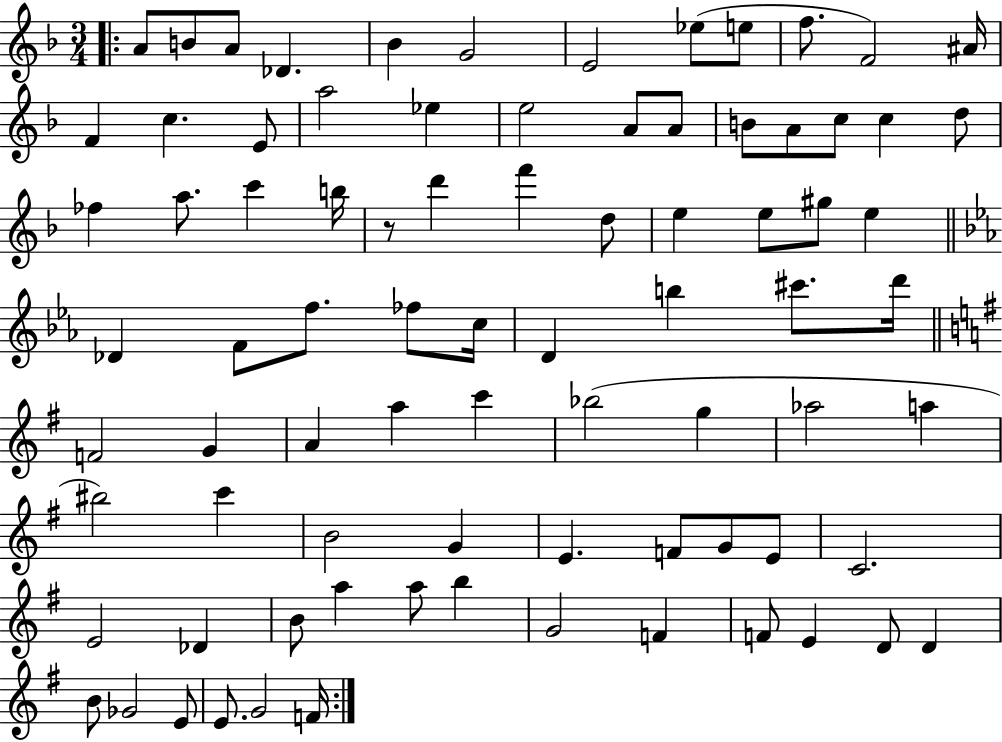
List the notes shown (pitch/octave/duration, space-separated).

A4/e B4/e A4/e Db4/q. Bb4/q G4/h E4/h Eb5/e E5/e F5/e. F4/h A#4/s F4/q C5/q. E4/e A5/h Eb5/q E5/h A4/e A4/e B4/e A4/e C5/e C5/q D5/e Fb5/q A5/e. C6/q B5/s R/e D6/q F6/q D5/e E5/q E5/e G#5/e E5/q Db4/q F4/e F5/e. Fb5/e C5/s D4/q B5/q C#6/e. D6/s F4/h G4/q A4/q A5/q C6/q Bb5/h G5/q Ab5/h A5/q B#5/h C6/q B4/h G4/q E4/q. F4/e G4/e E4/e C4/h. E4/h Db4/q B4/e A5/q A5/e B5/q G4/h F4/q F4/e E4/q D4/e D4/q B4/e Gb4/h E4/e E4/e. G4/h F4/s